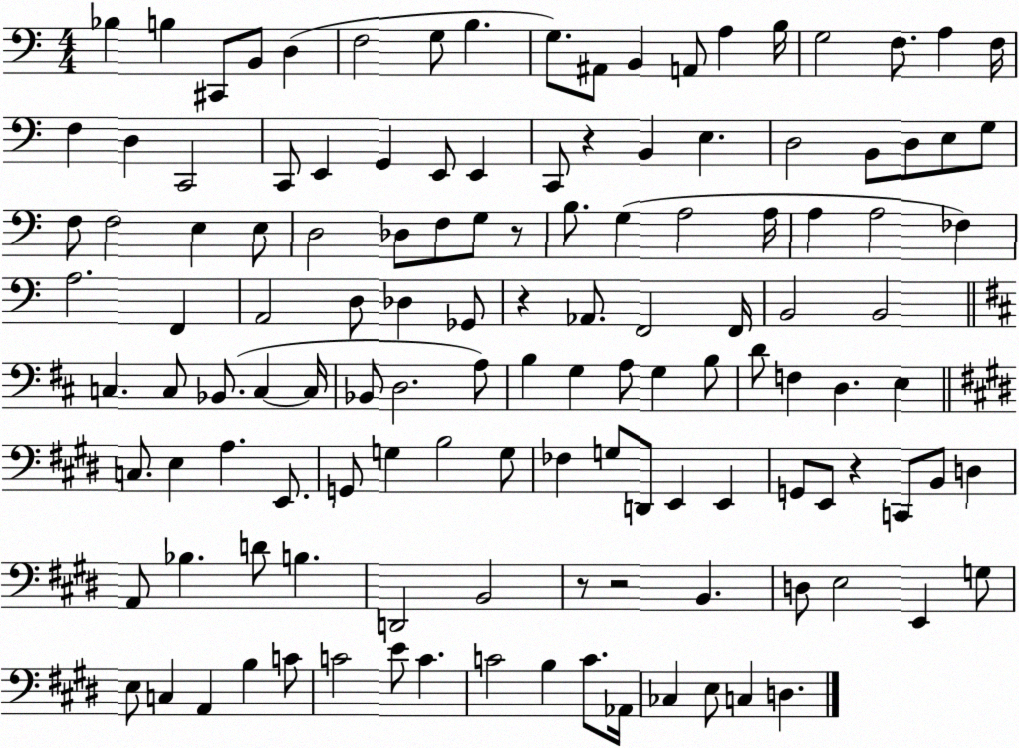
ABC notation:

X:1
T:
M:4/4
L:1/8
K:C clef=bass
_B,2 =B,2 ^C,, =B,, (D,2 | F,4 G, B,3 | G,3/2) ^A,, B,,2 =A,, =A,2 B,/2 | G,4 F,3/2 A,2 F,/2 |
F,2 D,2 C,,4 | C,, E,,2 G,,2 E,, E,,2 | C,, z2 B,,2 E,3 | D,4 B,, D, E, G, |
F, F,4 E,2 E, | D,4 _D, F, G, z | B,3/2 (G,2 A,4 A,/2 | A,2 A,4 _F,2) |
A,6 F,,2 | A,,4 D, _D,2 _G,, | z2 _A,,3/2 F,,4 F,,/2 | B,,4 B,,4 ||
K:Bm clef=bass
=C,3 =C, (_B,,3/2 =C,2- =C,/2 | _B,, D,6 A,) | B,2 G,2 A, G,2 B, | D =F,2 D,3 E,2 ||
K:E clef=bass
=C,3/2 E,2 A,3 E,,3/2 | =G,, =G,2 B,4 =G, | _F,2 =G, =D,, E,,2 E,,2 | =G,, E,, z2 =C,, B,, =D,2 |
A,, _B,3 =D =B,3 | =D,,4 B,,4 | z z4 B,,3 | =D, E,4 E,,2 =G, |
E, =C,2 A,,2 B,2 =C | =C4 E =C3 | =C4 B,2 =C3/2 _A,,/2 | _C,2 E, =C,2 =D,3 |]